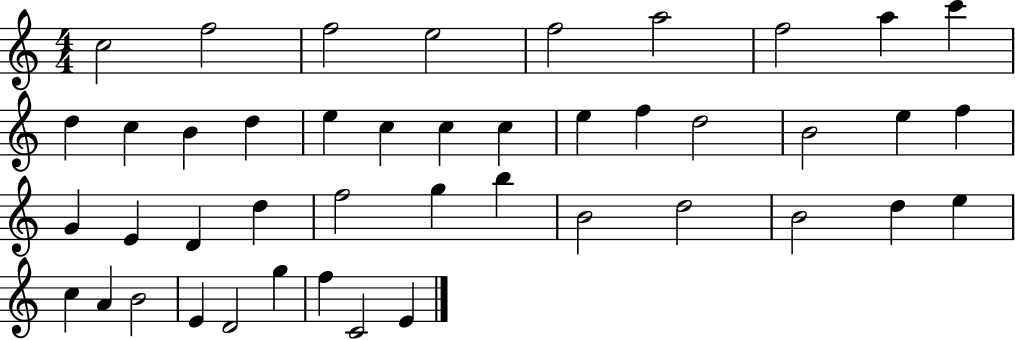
{
  \clef treble
  \numericTimeSignature
  \time 4/4
  \key c \major
  c''2 f''2 | f''2 e''2 | f''2 a''2 | f''2 a''4 c'''4 | \break d''4 c''4 b'4 d''4 | e''4 c''4 c''4 c''4 | e''4 f''4 d''2 | b'2 e''4 f''4 | \break g'4 e'4 d'4 d''4 | f''2 g''4 b''4 | b'2 d''2 | b'2 d''4 e''4 | \break c''4 a'4 b'2 | e'4 d'2 g''4 | f''4 c'2 e'4 | \bar "|."
}